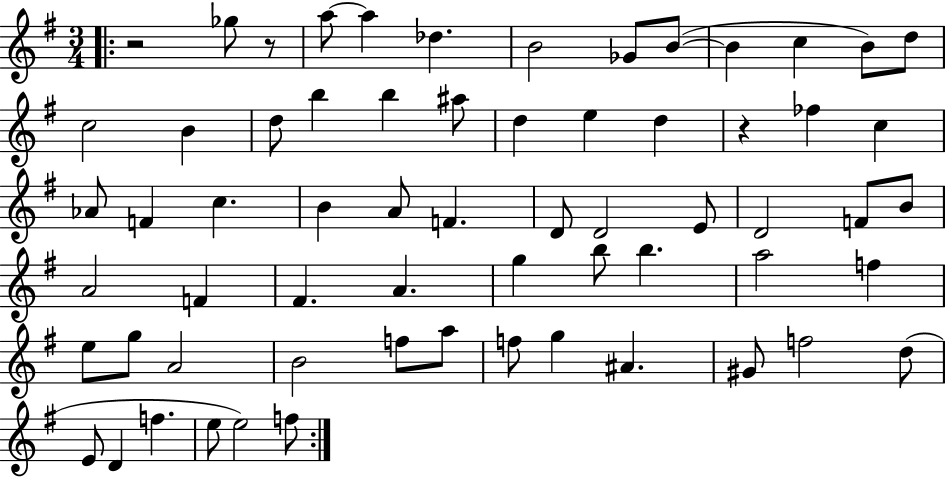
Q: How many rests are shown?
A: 3